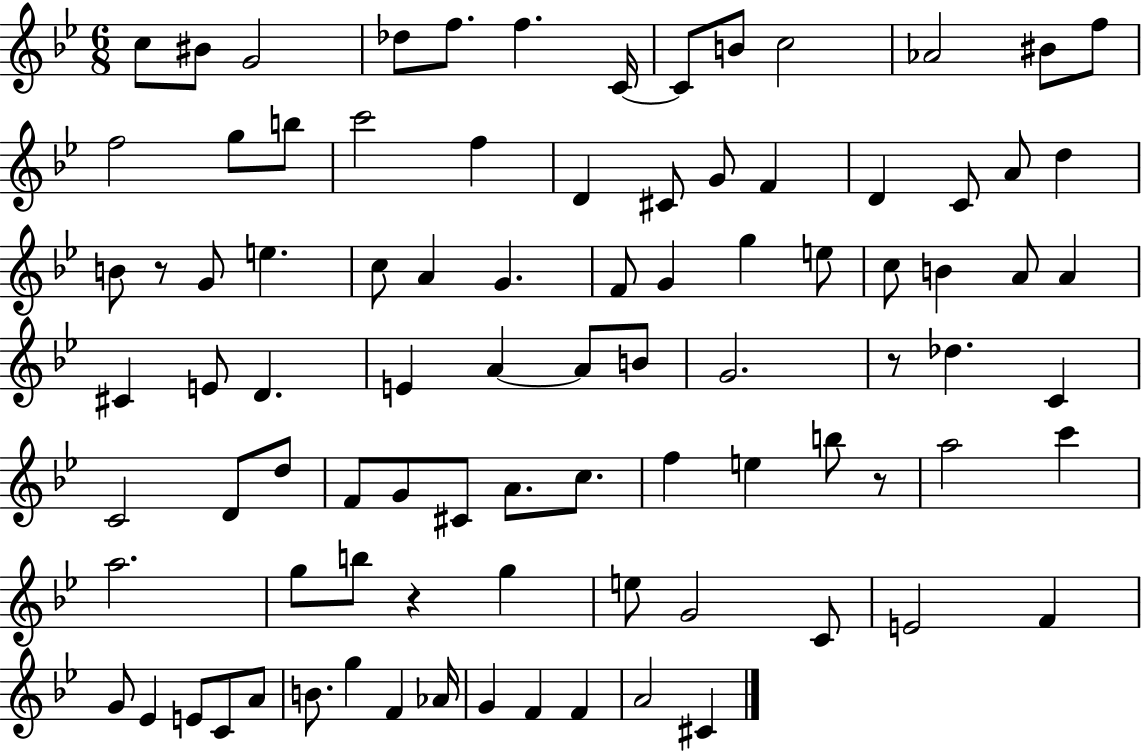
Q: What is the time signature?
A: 6/8